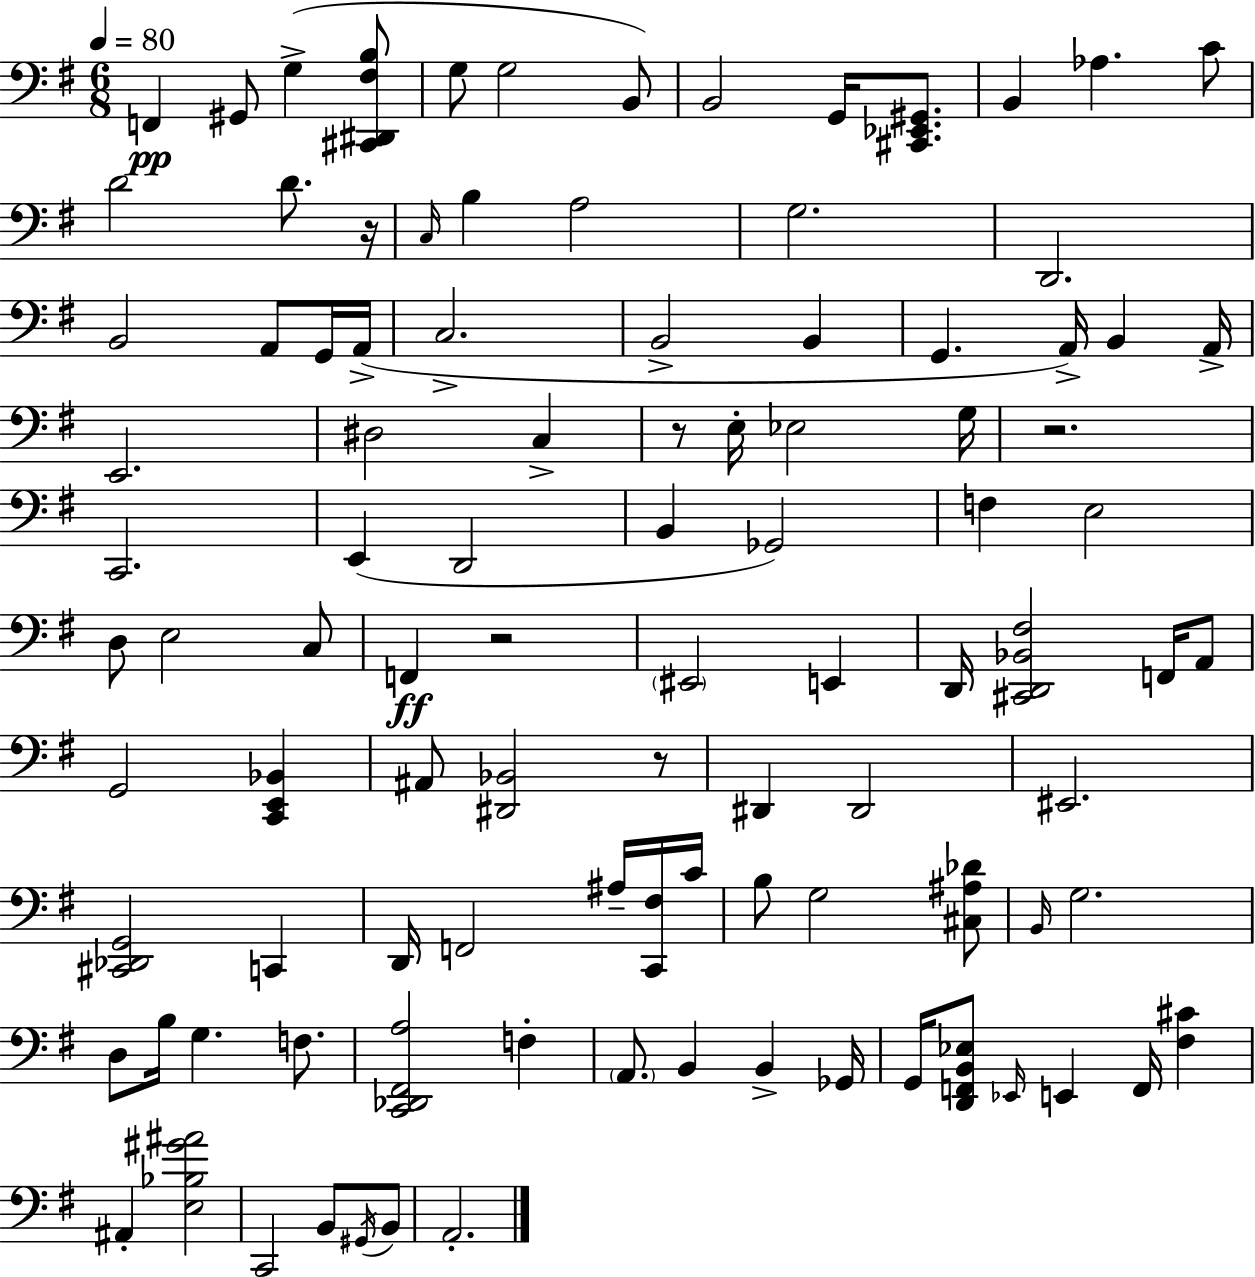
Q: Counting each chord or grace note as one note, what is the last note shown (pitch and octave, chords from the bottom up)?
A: A2